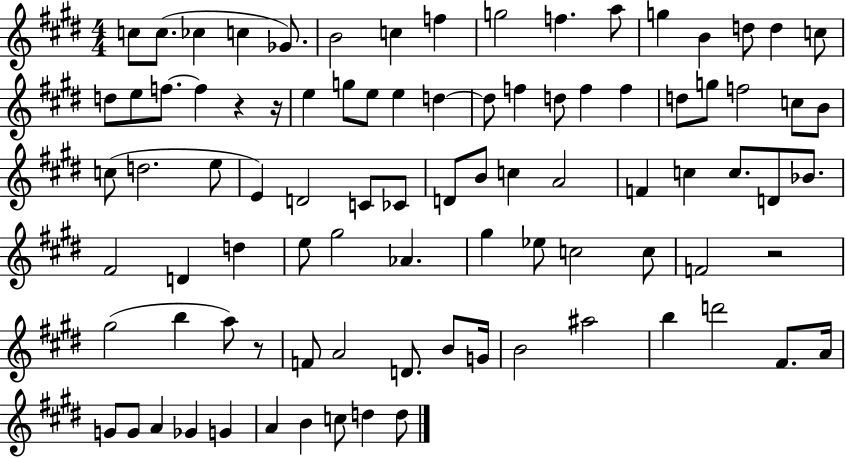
C5/e C5/e. Cb5/q C5/q Gb4/e. B4/h C5/q F5/q G5/h F5/q. A5/e G5/q B4/q D5/e D5/q C5/e D5/e E5/e F5/e. F5/q R/q R/s E5/q G5/e E5/e E5/q D5/q D5/e F5/q D5/e F5/q F5/q D5/e G5/e F5/h C5/e B4/e C5/e D5/h. E5/e E4/q D4/h C4/e Cb4/e D4/e B4/e C5/q A4/h F4/q C5/q C5/e. D4/e Bb4/e. F#4/h D4/q D5/q E5/e G#5/h Ab4/q. G#5/q Eb5/e C5/h C5/e F4/h R/h G#5/h B5/q A5/e R/e F4/e A4/h D4/e. B4/e G4/s B4/h A#5/h B5/q D6/h F#4/e. A4/s G4/e G4/e A4/q Gb4/q G4/q A4/q B4/q C5/e D5/q D5/e